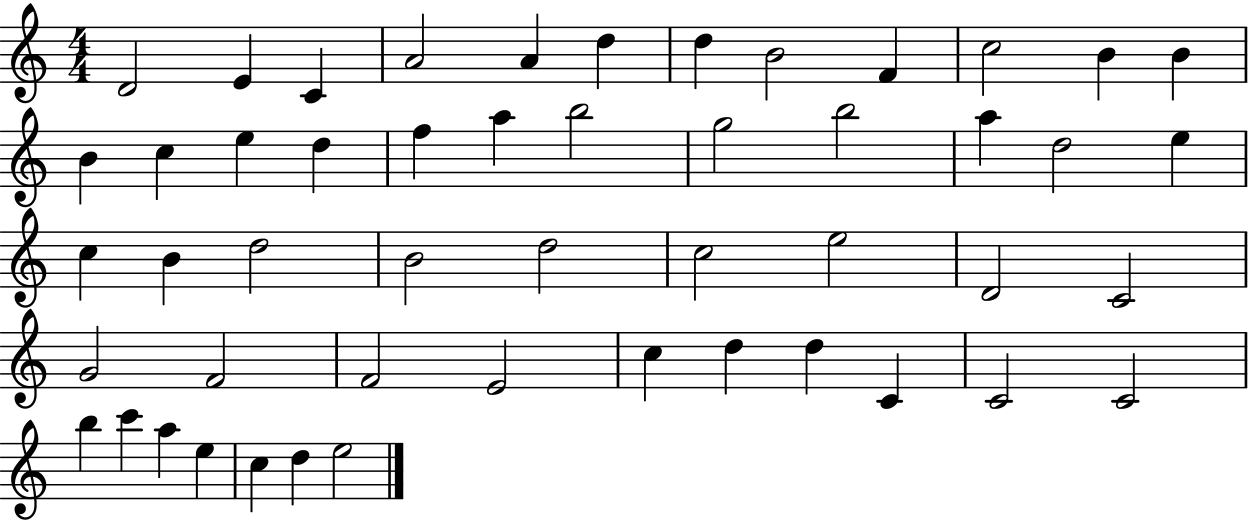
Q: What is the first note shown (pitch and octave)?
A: D4